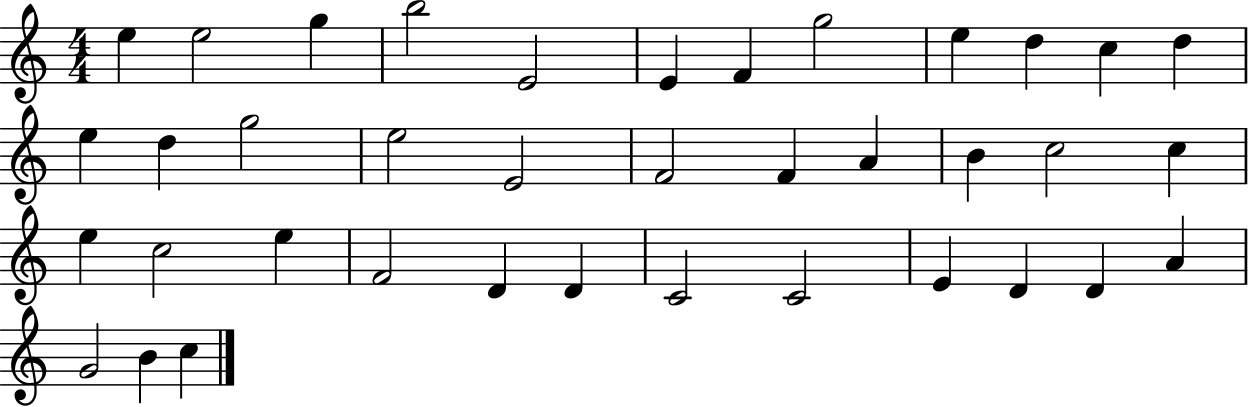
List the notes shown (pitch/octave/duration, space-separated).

E5/q E5/h G5/q B5/h E4/h E4/q F4/q G5/h E5/q D5/q C5/q D5/q E5/q D5/q G5/h E5/h E4/h F4/h F4/q A4/q B4/q C5/h C5/q E5/q C5/h E5/q F4/h D4/q D4/q C4/h C4/h E4/q D4/q D4/q A4/q G4/h B4/q C5/q